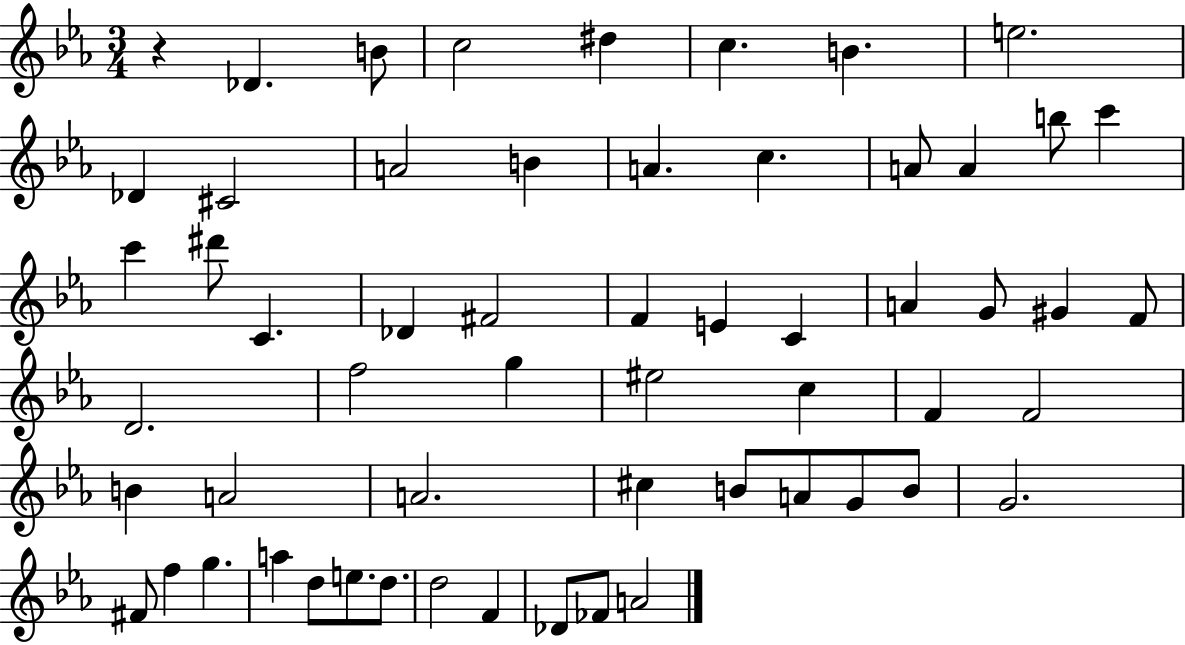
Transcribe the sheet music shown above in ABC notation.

X:1
T:
M:3/4
L:1/8
K:Eb
z2 _D3 =B | c4 ^d2 | c3 =B3 | =e6 |
_D2 ^C4 | =A4 =B2 | =A3 c3 | =A =A2 =b c'2 |
c'2 ^d' C3 | _D2 ^F4 | F2 =E2 C2 | =A2 G ^G2 F |
D6 | f4 g2 | ^e4 c2 | F2 F4 |
=B2 =A4 | =A6 | ^c2 =B =A G =B | G6 |
^F =f2 g3 | =a2 d =e3/2 d3/2 | d4 F2 | _D _F =A4 |]